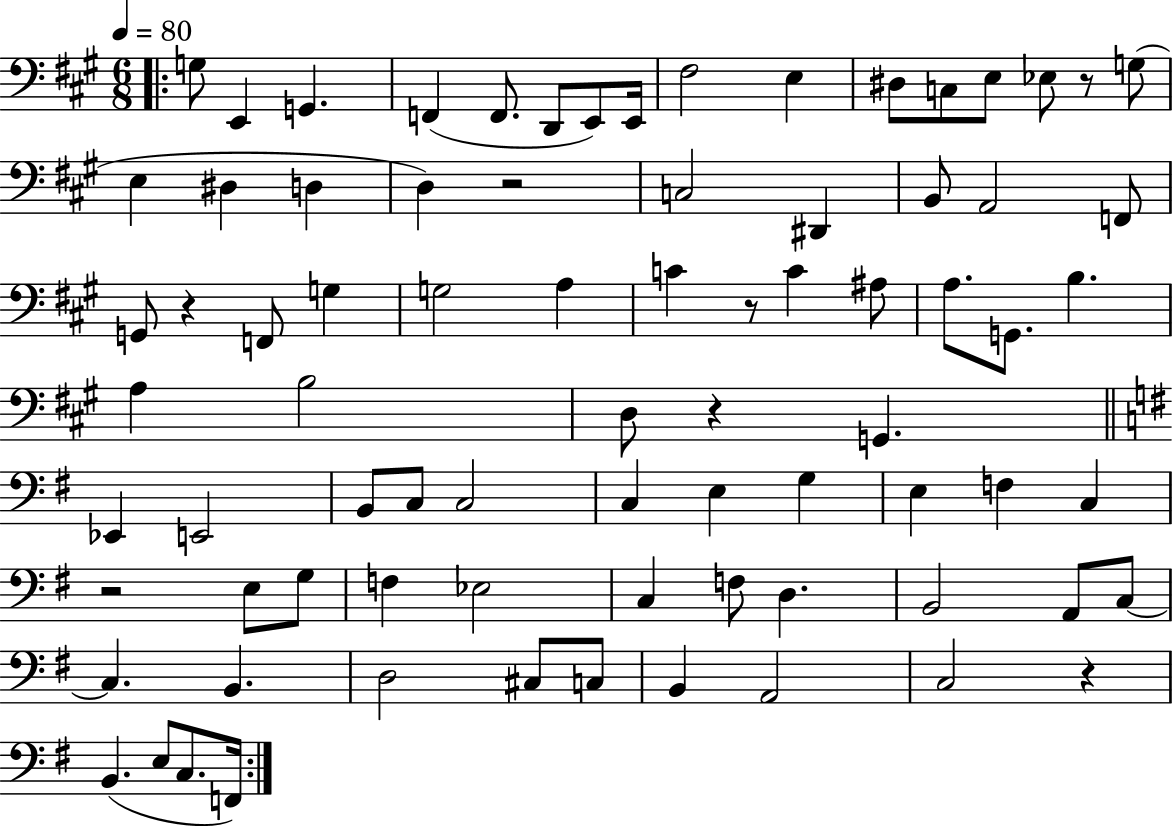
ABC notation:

X:1
T:
M:6/8
L:1/8
Q:1/4=80
K:A clef=bass
|: =G, E,,2 =G,,3 | (=F,,2 =F,,3/2 D,, E,,) E,,/2 | F,4 E,2 | ^D, =C, E, _E, z (=G, |
E,2 ^D,2 =D,2 | D,2) z4 | =C,4 ^D,,2 | B,, A,,4 =F,, |
=G,, z2 =F,, =G,2 | =G,4 A,2 | =C2 z =C2 ^A, | A,3/2 =G,,3/2 B,3 |
A,2 B,4 | D, z2 =G,,3 ||
K:G clef=bass
_E,,2 =E,,4 | B,, C, C,4 | C,2 E,2 G,2 | E,2 =F,2 C,2 |
z4 E, G, | =F,2 _E,4 | C,2 =F, D,3 | B,,4 A,, C,- |
C,3 B,,3 | D,4 ^C, =C, | B,,2 A,,4 | C,4 z2 |
(B,,3 E, C,3/2 =F,,/2) :|